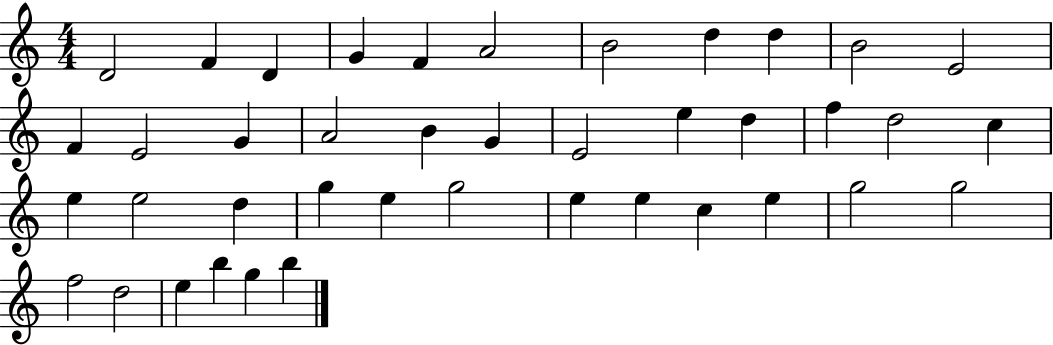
{
  \clef treble
  \numericTimeSignature
  \time 4/4
  \key c \major
  d'2 f'4 d'4 | g'4 f'4 a'2 | b'2 d''4 d''4 | b'2 e'2 | \break f'4 e'2 g'4 | a'2 b'4 g'4 | e'2 e''4 d''4 | f''4 d''2 c''4 | \break e''4 e''2 d''4 | g''4 e''4 g''2 | e''4 e''4 c''4 e''4 | g''2 g''2 | \break f''2 d''2 | e''4 b''4 g''4 b''4 | \bar "|."
}